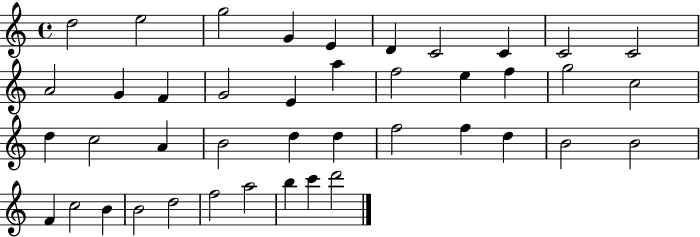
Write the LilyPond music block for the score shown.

{
  \clef treble
  \time 4/4
  \defaultTimeSignature
  \key c \major
  d''2 e''2 | g''2 g'4 e'4 | d'4 c'2 c'4 | c'2 c'2 | \break a'2 g'4 f'4 | g'2 e'4 a''4 | f''2 e''4 f''4 | g''2 c''2 | \break d''4 c''2 a'4 | b'2 d''4 d''4 | f''2 f''4 d''4 | b'2 b'2 | \break f'4 c''2 b'4 | b'2 d''2 | f''2 a''2 | b''4 c'''4 d'''2 | \break \bar "|."
}